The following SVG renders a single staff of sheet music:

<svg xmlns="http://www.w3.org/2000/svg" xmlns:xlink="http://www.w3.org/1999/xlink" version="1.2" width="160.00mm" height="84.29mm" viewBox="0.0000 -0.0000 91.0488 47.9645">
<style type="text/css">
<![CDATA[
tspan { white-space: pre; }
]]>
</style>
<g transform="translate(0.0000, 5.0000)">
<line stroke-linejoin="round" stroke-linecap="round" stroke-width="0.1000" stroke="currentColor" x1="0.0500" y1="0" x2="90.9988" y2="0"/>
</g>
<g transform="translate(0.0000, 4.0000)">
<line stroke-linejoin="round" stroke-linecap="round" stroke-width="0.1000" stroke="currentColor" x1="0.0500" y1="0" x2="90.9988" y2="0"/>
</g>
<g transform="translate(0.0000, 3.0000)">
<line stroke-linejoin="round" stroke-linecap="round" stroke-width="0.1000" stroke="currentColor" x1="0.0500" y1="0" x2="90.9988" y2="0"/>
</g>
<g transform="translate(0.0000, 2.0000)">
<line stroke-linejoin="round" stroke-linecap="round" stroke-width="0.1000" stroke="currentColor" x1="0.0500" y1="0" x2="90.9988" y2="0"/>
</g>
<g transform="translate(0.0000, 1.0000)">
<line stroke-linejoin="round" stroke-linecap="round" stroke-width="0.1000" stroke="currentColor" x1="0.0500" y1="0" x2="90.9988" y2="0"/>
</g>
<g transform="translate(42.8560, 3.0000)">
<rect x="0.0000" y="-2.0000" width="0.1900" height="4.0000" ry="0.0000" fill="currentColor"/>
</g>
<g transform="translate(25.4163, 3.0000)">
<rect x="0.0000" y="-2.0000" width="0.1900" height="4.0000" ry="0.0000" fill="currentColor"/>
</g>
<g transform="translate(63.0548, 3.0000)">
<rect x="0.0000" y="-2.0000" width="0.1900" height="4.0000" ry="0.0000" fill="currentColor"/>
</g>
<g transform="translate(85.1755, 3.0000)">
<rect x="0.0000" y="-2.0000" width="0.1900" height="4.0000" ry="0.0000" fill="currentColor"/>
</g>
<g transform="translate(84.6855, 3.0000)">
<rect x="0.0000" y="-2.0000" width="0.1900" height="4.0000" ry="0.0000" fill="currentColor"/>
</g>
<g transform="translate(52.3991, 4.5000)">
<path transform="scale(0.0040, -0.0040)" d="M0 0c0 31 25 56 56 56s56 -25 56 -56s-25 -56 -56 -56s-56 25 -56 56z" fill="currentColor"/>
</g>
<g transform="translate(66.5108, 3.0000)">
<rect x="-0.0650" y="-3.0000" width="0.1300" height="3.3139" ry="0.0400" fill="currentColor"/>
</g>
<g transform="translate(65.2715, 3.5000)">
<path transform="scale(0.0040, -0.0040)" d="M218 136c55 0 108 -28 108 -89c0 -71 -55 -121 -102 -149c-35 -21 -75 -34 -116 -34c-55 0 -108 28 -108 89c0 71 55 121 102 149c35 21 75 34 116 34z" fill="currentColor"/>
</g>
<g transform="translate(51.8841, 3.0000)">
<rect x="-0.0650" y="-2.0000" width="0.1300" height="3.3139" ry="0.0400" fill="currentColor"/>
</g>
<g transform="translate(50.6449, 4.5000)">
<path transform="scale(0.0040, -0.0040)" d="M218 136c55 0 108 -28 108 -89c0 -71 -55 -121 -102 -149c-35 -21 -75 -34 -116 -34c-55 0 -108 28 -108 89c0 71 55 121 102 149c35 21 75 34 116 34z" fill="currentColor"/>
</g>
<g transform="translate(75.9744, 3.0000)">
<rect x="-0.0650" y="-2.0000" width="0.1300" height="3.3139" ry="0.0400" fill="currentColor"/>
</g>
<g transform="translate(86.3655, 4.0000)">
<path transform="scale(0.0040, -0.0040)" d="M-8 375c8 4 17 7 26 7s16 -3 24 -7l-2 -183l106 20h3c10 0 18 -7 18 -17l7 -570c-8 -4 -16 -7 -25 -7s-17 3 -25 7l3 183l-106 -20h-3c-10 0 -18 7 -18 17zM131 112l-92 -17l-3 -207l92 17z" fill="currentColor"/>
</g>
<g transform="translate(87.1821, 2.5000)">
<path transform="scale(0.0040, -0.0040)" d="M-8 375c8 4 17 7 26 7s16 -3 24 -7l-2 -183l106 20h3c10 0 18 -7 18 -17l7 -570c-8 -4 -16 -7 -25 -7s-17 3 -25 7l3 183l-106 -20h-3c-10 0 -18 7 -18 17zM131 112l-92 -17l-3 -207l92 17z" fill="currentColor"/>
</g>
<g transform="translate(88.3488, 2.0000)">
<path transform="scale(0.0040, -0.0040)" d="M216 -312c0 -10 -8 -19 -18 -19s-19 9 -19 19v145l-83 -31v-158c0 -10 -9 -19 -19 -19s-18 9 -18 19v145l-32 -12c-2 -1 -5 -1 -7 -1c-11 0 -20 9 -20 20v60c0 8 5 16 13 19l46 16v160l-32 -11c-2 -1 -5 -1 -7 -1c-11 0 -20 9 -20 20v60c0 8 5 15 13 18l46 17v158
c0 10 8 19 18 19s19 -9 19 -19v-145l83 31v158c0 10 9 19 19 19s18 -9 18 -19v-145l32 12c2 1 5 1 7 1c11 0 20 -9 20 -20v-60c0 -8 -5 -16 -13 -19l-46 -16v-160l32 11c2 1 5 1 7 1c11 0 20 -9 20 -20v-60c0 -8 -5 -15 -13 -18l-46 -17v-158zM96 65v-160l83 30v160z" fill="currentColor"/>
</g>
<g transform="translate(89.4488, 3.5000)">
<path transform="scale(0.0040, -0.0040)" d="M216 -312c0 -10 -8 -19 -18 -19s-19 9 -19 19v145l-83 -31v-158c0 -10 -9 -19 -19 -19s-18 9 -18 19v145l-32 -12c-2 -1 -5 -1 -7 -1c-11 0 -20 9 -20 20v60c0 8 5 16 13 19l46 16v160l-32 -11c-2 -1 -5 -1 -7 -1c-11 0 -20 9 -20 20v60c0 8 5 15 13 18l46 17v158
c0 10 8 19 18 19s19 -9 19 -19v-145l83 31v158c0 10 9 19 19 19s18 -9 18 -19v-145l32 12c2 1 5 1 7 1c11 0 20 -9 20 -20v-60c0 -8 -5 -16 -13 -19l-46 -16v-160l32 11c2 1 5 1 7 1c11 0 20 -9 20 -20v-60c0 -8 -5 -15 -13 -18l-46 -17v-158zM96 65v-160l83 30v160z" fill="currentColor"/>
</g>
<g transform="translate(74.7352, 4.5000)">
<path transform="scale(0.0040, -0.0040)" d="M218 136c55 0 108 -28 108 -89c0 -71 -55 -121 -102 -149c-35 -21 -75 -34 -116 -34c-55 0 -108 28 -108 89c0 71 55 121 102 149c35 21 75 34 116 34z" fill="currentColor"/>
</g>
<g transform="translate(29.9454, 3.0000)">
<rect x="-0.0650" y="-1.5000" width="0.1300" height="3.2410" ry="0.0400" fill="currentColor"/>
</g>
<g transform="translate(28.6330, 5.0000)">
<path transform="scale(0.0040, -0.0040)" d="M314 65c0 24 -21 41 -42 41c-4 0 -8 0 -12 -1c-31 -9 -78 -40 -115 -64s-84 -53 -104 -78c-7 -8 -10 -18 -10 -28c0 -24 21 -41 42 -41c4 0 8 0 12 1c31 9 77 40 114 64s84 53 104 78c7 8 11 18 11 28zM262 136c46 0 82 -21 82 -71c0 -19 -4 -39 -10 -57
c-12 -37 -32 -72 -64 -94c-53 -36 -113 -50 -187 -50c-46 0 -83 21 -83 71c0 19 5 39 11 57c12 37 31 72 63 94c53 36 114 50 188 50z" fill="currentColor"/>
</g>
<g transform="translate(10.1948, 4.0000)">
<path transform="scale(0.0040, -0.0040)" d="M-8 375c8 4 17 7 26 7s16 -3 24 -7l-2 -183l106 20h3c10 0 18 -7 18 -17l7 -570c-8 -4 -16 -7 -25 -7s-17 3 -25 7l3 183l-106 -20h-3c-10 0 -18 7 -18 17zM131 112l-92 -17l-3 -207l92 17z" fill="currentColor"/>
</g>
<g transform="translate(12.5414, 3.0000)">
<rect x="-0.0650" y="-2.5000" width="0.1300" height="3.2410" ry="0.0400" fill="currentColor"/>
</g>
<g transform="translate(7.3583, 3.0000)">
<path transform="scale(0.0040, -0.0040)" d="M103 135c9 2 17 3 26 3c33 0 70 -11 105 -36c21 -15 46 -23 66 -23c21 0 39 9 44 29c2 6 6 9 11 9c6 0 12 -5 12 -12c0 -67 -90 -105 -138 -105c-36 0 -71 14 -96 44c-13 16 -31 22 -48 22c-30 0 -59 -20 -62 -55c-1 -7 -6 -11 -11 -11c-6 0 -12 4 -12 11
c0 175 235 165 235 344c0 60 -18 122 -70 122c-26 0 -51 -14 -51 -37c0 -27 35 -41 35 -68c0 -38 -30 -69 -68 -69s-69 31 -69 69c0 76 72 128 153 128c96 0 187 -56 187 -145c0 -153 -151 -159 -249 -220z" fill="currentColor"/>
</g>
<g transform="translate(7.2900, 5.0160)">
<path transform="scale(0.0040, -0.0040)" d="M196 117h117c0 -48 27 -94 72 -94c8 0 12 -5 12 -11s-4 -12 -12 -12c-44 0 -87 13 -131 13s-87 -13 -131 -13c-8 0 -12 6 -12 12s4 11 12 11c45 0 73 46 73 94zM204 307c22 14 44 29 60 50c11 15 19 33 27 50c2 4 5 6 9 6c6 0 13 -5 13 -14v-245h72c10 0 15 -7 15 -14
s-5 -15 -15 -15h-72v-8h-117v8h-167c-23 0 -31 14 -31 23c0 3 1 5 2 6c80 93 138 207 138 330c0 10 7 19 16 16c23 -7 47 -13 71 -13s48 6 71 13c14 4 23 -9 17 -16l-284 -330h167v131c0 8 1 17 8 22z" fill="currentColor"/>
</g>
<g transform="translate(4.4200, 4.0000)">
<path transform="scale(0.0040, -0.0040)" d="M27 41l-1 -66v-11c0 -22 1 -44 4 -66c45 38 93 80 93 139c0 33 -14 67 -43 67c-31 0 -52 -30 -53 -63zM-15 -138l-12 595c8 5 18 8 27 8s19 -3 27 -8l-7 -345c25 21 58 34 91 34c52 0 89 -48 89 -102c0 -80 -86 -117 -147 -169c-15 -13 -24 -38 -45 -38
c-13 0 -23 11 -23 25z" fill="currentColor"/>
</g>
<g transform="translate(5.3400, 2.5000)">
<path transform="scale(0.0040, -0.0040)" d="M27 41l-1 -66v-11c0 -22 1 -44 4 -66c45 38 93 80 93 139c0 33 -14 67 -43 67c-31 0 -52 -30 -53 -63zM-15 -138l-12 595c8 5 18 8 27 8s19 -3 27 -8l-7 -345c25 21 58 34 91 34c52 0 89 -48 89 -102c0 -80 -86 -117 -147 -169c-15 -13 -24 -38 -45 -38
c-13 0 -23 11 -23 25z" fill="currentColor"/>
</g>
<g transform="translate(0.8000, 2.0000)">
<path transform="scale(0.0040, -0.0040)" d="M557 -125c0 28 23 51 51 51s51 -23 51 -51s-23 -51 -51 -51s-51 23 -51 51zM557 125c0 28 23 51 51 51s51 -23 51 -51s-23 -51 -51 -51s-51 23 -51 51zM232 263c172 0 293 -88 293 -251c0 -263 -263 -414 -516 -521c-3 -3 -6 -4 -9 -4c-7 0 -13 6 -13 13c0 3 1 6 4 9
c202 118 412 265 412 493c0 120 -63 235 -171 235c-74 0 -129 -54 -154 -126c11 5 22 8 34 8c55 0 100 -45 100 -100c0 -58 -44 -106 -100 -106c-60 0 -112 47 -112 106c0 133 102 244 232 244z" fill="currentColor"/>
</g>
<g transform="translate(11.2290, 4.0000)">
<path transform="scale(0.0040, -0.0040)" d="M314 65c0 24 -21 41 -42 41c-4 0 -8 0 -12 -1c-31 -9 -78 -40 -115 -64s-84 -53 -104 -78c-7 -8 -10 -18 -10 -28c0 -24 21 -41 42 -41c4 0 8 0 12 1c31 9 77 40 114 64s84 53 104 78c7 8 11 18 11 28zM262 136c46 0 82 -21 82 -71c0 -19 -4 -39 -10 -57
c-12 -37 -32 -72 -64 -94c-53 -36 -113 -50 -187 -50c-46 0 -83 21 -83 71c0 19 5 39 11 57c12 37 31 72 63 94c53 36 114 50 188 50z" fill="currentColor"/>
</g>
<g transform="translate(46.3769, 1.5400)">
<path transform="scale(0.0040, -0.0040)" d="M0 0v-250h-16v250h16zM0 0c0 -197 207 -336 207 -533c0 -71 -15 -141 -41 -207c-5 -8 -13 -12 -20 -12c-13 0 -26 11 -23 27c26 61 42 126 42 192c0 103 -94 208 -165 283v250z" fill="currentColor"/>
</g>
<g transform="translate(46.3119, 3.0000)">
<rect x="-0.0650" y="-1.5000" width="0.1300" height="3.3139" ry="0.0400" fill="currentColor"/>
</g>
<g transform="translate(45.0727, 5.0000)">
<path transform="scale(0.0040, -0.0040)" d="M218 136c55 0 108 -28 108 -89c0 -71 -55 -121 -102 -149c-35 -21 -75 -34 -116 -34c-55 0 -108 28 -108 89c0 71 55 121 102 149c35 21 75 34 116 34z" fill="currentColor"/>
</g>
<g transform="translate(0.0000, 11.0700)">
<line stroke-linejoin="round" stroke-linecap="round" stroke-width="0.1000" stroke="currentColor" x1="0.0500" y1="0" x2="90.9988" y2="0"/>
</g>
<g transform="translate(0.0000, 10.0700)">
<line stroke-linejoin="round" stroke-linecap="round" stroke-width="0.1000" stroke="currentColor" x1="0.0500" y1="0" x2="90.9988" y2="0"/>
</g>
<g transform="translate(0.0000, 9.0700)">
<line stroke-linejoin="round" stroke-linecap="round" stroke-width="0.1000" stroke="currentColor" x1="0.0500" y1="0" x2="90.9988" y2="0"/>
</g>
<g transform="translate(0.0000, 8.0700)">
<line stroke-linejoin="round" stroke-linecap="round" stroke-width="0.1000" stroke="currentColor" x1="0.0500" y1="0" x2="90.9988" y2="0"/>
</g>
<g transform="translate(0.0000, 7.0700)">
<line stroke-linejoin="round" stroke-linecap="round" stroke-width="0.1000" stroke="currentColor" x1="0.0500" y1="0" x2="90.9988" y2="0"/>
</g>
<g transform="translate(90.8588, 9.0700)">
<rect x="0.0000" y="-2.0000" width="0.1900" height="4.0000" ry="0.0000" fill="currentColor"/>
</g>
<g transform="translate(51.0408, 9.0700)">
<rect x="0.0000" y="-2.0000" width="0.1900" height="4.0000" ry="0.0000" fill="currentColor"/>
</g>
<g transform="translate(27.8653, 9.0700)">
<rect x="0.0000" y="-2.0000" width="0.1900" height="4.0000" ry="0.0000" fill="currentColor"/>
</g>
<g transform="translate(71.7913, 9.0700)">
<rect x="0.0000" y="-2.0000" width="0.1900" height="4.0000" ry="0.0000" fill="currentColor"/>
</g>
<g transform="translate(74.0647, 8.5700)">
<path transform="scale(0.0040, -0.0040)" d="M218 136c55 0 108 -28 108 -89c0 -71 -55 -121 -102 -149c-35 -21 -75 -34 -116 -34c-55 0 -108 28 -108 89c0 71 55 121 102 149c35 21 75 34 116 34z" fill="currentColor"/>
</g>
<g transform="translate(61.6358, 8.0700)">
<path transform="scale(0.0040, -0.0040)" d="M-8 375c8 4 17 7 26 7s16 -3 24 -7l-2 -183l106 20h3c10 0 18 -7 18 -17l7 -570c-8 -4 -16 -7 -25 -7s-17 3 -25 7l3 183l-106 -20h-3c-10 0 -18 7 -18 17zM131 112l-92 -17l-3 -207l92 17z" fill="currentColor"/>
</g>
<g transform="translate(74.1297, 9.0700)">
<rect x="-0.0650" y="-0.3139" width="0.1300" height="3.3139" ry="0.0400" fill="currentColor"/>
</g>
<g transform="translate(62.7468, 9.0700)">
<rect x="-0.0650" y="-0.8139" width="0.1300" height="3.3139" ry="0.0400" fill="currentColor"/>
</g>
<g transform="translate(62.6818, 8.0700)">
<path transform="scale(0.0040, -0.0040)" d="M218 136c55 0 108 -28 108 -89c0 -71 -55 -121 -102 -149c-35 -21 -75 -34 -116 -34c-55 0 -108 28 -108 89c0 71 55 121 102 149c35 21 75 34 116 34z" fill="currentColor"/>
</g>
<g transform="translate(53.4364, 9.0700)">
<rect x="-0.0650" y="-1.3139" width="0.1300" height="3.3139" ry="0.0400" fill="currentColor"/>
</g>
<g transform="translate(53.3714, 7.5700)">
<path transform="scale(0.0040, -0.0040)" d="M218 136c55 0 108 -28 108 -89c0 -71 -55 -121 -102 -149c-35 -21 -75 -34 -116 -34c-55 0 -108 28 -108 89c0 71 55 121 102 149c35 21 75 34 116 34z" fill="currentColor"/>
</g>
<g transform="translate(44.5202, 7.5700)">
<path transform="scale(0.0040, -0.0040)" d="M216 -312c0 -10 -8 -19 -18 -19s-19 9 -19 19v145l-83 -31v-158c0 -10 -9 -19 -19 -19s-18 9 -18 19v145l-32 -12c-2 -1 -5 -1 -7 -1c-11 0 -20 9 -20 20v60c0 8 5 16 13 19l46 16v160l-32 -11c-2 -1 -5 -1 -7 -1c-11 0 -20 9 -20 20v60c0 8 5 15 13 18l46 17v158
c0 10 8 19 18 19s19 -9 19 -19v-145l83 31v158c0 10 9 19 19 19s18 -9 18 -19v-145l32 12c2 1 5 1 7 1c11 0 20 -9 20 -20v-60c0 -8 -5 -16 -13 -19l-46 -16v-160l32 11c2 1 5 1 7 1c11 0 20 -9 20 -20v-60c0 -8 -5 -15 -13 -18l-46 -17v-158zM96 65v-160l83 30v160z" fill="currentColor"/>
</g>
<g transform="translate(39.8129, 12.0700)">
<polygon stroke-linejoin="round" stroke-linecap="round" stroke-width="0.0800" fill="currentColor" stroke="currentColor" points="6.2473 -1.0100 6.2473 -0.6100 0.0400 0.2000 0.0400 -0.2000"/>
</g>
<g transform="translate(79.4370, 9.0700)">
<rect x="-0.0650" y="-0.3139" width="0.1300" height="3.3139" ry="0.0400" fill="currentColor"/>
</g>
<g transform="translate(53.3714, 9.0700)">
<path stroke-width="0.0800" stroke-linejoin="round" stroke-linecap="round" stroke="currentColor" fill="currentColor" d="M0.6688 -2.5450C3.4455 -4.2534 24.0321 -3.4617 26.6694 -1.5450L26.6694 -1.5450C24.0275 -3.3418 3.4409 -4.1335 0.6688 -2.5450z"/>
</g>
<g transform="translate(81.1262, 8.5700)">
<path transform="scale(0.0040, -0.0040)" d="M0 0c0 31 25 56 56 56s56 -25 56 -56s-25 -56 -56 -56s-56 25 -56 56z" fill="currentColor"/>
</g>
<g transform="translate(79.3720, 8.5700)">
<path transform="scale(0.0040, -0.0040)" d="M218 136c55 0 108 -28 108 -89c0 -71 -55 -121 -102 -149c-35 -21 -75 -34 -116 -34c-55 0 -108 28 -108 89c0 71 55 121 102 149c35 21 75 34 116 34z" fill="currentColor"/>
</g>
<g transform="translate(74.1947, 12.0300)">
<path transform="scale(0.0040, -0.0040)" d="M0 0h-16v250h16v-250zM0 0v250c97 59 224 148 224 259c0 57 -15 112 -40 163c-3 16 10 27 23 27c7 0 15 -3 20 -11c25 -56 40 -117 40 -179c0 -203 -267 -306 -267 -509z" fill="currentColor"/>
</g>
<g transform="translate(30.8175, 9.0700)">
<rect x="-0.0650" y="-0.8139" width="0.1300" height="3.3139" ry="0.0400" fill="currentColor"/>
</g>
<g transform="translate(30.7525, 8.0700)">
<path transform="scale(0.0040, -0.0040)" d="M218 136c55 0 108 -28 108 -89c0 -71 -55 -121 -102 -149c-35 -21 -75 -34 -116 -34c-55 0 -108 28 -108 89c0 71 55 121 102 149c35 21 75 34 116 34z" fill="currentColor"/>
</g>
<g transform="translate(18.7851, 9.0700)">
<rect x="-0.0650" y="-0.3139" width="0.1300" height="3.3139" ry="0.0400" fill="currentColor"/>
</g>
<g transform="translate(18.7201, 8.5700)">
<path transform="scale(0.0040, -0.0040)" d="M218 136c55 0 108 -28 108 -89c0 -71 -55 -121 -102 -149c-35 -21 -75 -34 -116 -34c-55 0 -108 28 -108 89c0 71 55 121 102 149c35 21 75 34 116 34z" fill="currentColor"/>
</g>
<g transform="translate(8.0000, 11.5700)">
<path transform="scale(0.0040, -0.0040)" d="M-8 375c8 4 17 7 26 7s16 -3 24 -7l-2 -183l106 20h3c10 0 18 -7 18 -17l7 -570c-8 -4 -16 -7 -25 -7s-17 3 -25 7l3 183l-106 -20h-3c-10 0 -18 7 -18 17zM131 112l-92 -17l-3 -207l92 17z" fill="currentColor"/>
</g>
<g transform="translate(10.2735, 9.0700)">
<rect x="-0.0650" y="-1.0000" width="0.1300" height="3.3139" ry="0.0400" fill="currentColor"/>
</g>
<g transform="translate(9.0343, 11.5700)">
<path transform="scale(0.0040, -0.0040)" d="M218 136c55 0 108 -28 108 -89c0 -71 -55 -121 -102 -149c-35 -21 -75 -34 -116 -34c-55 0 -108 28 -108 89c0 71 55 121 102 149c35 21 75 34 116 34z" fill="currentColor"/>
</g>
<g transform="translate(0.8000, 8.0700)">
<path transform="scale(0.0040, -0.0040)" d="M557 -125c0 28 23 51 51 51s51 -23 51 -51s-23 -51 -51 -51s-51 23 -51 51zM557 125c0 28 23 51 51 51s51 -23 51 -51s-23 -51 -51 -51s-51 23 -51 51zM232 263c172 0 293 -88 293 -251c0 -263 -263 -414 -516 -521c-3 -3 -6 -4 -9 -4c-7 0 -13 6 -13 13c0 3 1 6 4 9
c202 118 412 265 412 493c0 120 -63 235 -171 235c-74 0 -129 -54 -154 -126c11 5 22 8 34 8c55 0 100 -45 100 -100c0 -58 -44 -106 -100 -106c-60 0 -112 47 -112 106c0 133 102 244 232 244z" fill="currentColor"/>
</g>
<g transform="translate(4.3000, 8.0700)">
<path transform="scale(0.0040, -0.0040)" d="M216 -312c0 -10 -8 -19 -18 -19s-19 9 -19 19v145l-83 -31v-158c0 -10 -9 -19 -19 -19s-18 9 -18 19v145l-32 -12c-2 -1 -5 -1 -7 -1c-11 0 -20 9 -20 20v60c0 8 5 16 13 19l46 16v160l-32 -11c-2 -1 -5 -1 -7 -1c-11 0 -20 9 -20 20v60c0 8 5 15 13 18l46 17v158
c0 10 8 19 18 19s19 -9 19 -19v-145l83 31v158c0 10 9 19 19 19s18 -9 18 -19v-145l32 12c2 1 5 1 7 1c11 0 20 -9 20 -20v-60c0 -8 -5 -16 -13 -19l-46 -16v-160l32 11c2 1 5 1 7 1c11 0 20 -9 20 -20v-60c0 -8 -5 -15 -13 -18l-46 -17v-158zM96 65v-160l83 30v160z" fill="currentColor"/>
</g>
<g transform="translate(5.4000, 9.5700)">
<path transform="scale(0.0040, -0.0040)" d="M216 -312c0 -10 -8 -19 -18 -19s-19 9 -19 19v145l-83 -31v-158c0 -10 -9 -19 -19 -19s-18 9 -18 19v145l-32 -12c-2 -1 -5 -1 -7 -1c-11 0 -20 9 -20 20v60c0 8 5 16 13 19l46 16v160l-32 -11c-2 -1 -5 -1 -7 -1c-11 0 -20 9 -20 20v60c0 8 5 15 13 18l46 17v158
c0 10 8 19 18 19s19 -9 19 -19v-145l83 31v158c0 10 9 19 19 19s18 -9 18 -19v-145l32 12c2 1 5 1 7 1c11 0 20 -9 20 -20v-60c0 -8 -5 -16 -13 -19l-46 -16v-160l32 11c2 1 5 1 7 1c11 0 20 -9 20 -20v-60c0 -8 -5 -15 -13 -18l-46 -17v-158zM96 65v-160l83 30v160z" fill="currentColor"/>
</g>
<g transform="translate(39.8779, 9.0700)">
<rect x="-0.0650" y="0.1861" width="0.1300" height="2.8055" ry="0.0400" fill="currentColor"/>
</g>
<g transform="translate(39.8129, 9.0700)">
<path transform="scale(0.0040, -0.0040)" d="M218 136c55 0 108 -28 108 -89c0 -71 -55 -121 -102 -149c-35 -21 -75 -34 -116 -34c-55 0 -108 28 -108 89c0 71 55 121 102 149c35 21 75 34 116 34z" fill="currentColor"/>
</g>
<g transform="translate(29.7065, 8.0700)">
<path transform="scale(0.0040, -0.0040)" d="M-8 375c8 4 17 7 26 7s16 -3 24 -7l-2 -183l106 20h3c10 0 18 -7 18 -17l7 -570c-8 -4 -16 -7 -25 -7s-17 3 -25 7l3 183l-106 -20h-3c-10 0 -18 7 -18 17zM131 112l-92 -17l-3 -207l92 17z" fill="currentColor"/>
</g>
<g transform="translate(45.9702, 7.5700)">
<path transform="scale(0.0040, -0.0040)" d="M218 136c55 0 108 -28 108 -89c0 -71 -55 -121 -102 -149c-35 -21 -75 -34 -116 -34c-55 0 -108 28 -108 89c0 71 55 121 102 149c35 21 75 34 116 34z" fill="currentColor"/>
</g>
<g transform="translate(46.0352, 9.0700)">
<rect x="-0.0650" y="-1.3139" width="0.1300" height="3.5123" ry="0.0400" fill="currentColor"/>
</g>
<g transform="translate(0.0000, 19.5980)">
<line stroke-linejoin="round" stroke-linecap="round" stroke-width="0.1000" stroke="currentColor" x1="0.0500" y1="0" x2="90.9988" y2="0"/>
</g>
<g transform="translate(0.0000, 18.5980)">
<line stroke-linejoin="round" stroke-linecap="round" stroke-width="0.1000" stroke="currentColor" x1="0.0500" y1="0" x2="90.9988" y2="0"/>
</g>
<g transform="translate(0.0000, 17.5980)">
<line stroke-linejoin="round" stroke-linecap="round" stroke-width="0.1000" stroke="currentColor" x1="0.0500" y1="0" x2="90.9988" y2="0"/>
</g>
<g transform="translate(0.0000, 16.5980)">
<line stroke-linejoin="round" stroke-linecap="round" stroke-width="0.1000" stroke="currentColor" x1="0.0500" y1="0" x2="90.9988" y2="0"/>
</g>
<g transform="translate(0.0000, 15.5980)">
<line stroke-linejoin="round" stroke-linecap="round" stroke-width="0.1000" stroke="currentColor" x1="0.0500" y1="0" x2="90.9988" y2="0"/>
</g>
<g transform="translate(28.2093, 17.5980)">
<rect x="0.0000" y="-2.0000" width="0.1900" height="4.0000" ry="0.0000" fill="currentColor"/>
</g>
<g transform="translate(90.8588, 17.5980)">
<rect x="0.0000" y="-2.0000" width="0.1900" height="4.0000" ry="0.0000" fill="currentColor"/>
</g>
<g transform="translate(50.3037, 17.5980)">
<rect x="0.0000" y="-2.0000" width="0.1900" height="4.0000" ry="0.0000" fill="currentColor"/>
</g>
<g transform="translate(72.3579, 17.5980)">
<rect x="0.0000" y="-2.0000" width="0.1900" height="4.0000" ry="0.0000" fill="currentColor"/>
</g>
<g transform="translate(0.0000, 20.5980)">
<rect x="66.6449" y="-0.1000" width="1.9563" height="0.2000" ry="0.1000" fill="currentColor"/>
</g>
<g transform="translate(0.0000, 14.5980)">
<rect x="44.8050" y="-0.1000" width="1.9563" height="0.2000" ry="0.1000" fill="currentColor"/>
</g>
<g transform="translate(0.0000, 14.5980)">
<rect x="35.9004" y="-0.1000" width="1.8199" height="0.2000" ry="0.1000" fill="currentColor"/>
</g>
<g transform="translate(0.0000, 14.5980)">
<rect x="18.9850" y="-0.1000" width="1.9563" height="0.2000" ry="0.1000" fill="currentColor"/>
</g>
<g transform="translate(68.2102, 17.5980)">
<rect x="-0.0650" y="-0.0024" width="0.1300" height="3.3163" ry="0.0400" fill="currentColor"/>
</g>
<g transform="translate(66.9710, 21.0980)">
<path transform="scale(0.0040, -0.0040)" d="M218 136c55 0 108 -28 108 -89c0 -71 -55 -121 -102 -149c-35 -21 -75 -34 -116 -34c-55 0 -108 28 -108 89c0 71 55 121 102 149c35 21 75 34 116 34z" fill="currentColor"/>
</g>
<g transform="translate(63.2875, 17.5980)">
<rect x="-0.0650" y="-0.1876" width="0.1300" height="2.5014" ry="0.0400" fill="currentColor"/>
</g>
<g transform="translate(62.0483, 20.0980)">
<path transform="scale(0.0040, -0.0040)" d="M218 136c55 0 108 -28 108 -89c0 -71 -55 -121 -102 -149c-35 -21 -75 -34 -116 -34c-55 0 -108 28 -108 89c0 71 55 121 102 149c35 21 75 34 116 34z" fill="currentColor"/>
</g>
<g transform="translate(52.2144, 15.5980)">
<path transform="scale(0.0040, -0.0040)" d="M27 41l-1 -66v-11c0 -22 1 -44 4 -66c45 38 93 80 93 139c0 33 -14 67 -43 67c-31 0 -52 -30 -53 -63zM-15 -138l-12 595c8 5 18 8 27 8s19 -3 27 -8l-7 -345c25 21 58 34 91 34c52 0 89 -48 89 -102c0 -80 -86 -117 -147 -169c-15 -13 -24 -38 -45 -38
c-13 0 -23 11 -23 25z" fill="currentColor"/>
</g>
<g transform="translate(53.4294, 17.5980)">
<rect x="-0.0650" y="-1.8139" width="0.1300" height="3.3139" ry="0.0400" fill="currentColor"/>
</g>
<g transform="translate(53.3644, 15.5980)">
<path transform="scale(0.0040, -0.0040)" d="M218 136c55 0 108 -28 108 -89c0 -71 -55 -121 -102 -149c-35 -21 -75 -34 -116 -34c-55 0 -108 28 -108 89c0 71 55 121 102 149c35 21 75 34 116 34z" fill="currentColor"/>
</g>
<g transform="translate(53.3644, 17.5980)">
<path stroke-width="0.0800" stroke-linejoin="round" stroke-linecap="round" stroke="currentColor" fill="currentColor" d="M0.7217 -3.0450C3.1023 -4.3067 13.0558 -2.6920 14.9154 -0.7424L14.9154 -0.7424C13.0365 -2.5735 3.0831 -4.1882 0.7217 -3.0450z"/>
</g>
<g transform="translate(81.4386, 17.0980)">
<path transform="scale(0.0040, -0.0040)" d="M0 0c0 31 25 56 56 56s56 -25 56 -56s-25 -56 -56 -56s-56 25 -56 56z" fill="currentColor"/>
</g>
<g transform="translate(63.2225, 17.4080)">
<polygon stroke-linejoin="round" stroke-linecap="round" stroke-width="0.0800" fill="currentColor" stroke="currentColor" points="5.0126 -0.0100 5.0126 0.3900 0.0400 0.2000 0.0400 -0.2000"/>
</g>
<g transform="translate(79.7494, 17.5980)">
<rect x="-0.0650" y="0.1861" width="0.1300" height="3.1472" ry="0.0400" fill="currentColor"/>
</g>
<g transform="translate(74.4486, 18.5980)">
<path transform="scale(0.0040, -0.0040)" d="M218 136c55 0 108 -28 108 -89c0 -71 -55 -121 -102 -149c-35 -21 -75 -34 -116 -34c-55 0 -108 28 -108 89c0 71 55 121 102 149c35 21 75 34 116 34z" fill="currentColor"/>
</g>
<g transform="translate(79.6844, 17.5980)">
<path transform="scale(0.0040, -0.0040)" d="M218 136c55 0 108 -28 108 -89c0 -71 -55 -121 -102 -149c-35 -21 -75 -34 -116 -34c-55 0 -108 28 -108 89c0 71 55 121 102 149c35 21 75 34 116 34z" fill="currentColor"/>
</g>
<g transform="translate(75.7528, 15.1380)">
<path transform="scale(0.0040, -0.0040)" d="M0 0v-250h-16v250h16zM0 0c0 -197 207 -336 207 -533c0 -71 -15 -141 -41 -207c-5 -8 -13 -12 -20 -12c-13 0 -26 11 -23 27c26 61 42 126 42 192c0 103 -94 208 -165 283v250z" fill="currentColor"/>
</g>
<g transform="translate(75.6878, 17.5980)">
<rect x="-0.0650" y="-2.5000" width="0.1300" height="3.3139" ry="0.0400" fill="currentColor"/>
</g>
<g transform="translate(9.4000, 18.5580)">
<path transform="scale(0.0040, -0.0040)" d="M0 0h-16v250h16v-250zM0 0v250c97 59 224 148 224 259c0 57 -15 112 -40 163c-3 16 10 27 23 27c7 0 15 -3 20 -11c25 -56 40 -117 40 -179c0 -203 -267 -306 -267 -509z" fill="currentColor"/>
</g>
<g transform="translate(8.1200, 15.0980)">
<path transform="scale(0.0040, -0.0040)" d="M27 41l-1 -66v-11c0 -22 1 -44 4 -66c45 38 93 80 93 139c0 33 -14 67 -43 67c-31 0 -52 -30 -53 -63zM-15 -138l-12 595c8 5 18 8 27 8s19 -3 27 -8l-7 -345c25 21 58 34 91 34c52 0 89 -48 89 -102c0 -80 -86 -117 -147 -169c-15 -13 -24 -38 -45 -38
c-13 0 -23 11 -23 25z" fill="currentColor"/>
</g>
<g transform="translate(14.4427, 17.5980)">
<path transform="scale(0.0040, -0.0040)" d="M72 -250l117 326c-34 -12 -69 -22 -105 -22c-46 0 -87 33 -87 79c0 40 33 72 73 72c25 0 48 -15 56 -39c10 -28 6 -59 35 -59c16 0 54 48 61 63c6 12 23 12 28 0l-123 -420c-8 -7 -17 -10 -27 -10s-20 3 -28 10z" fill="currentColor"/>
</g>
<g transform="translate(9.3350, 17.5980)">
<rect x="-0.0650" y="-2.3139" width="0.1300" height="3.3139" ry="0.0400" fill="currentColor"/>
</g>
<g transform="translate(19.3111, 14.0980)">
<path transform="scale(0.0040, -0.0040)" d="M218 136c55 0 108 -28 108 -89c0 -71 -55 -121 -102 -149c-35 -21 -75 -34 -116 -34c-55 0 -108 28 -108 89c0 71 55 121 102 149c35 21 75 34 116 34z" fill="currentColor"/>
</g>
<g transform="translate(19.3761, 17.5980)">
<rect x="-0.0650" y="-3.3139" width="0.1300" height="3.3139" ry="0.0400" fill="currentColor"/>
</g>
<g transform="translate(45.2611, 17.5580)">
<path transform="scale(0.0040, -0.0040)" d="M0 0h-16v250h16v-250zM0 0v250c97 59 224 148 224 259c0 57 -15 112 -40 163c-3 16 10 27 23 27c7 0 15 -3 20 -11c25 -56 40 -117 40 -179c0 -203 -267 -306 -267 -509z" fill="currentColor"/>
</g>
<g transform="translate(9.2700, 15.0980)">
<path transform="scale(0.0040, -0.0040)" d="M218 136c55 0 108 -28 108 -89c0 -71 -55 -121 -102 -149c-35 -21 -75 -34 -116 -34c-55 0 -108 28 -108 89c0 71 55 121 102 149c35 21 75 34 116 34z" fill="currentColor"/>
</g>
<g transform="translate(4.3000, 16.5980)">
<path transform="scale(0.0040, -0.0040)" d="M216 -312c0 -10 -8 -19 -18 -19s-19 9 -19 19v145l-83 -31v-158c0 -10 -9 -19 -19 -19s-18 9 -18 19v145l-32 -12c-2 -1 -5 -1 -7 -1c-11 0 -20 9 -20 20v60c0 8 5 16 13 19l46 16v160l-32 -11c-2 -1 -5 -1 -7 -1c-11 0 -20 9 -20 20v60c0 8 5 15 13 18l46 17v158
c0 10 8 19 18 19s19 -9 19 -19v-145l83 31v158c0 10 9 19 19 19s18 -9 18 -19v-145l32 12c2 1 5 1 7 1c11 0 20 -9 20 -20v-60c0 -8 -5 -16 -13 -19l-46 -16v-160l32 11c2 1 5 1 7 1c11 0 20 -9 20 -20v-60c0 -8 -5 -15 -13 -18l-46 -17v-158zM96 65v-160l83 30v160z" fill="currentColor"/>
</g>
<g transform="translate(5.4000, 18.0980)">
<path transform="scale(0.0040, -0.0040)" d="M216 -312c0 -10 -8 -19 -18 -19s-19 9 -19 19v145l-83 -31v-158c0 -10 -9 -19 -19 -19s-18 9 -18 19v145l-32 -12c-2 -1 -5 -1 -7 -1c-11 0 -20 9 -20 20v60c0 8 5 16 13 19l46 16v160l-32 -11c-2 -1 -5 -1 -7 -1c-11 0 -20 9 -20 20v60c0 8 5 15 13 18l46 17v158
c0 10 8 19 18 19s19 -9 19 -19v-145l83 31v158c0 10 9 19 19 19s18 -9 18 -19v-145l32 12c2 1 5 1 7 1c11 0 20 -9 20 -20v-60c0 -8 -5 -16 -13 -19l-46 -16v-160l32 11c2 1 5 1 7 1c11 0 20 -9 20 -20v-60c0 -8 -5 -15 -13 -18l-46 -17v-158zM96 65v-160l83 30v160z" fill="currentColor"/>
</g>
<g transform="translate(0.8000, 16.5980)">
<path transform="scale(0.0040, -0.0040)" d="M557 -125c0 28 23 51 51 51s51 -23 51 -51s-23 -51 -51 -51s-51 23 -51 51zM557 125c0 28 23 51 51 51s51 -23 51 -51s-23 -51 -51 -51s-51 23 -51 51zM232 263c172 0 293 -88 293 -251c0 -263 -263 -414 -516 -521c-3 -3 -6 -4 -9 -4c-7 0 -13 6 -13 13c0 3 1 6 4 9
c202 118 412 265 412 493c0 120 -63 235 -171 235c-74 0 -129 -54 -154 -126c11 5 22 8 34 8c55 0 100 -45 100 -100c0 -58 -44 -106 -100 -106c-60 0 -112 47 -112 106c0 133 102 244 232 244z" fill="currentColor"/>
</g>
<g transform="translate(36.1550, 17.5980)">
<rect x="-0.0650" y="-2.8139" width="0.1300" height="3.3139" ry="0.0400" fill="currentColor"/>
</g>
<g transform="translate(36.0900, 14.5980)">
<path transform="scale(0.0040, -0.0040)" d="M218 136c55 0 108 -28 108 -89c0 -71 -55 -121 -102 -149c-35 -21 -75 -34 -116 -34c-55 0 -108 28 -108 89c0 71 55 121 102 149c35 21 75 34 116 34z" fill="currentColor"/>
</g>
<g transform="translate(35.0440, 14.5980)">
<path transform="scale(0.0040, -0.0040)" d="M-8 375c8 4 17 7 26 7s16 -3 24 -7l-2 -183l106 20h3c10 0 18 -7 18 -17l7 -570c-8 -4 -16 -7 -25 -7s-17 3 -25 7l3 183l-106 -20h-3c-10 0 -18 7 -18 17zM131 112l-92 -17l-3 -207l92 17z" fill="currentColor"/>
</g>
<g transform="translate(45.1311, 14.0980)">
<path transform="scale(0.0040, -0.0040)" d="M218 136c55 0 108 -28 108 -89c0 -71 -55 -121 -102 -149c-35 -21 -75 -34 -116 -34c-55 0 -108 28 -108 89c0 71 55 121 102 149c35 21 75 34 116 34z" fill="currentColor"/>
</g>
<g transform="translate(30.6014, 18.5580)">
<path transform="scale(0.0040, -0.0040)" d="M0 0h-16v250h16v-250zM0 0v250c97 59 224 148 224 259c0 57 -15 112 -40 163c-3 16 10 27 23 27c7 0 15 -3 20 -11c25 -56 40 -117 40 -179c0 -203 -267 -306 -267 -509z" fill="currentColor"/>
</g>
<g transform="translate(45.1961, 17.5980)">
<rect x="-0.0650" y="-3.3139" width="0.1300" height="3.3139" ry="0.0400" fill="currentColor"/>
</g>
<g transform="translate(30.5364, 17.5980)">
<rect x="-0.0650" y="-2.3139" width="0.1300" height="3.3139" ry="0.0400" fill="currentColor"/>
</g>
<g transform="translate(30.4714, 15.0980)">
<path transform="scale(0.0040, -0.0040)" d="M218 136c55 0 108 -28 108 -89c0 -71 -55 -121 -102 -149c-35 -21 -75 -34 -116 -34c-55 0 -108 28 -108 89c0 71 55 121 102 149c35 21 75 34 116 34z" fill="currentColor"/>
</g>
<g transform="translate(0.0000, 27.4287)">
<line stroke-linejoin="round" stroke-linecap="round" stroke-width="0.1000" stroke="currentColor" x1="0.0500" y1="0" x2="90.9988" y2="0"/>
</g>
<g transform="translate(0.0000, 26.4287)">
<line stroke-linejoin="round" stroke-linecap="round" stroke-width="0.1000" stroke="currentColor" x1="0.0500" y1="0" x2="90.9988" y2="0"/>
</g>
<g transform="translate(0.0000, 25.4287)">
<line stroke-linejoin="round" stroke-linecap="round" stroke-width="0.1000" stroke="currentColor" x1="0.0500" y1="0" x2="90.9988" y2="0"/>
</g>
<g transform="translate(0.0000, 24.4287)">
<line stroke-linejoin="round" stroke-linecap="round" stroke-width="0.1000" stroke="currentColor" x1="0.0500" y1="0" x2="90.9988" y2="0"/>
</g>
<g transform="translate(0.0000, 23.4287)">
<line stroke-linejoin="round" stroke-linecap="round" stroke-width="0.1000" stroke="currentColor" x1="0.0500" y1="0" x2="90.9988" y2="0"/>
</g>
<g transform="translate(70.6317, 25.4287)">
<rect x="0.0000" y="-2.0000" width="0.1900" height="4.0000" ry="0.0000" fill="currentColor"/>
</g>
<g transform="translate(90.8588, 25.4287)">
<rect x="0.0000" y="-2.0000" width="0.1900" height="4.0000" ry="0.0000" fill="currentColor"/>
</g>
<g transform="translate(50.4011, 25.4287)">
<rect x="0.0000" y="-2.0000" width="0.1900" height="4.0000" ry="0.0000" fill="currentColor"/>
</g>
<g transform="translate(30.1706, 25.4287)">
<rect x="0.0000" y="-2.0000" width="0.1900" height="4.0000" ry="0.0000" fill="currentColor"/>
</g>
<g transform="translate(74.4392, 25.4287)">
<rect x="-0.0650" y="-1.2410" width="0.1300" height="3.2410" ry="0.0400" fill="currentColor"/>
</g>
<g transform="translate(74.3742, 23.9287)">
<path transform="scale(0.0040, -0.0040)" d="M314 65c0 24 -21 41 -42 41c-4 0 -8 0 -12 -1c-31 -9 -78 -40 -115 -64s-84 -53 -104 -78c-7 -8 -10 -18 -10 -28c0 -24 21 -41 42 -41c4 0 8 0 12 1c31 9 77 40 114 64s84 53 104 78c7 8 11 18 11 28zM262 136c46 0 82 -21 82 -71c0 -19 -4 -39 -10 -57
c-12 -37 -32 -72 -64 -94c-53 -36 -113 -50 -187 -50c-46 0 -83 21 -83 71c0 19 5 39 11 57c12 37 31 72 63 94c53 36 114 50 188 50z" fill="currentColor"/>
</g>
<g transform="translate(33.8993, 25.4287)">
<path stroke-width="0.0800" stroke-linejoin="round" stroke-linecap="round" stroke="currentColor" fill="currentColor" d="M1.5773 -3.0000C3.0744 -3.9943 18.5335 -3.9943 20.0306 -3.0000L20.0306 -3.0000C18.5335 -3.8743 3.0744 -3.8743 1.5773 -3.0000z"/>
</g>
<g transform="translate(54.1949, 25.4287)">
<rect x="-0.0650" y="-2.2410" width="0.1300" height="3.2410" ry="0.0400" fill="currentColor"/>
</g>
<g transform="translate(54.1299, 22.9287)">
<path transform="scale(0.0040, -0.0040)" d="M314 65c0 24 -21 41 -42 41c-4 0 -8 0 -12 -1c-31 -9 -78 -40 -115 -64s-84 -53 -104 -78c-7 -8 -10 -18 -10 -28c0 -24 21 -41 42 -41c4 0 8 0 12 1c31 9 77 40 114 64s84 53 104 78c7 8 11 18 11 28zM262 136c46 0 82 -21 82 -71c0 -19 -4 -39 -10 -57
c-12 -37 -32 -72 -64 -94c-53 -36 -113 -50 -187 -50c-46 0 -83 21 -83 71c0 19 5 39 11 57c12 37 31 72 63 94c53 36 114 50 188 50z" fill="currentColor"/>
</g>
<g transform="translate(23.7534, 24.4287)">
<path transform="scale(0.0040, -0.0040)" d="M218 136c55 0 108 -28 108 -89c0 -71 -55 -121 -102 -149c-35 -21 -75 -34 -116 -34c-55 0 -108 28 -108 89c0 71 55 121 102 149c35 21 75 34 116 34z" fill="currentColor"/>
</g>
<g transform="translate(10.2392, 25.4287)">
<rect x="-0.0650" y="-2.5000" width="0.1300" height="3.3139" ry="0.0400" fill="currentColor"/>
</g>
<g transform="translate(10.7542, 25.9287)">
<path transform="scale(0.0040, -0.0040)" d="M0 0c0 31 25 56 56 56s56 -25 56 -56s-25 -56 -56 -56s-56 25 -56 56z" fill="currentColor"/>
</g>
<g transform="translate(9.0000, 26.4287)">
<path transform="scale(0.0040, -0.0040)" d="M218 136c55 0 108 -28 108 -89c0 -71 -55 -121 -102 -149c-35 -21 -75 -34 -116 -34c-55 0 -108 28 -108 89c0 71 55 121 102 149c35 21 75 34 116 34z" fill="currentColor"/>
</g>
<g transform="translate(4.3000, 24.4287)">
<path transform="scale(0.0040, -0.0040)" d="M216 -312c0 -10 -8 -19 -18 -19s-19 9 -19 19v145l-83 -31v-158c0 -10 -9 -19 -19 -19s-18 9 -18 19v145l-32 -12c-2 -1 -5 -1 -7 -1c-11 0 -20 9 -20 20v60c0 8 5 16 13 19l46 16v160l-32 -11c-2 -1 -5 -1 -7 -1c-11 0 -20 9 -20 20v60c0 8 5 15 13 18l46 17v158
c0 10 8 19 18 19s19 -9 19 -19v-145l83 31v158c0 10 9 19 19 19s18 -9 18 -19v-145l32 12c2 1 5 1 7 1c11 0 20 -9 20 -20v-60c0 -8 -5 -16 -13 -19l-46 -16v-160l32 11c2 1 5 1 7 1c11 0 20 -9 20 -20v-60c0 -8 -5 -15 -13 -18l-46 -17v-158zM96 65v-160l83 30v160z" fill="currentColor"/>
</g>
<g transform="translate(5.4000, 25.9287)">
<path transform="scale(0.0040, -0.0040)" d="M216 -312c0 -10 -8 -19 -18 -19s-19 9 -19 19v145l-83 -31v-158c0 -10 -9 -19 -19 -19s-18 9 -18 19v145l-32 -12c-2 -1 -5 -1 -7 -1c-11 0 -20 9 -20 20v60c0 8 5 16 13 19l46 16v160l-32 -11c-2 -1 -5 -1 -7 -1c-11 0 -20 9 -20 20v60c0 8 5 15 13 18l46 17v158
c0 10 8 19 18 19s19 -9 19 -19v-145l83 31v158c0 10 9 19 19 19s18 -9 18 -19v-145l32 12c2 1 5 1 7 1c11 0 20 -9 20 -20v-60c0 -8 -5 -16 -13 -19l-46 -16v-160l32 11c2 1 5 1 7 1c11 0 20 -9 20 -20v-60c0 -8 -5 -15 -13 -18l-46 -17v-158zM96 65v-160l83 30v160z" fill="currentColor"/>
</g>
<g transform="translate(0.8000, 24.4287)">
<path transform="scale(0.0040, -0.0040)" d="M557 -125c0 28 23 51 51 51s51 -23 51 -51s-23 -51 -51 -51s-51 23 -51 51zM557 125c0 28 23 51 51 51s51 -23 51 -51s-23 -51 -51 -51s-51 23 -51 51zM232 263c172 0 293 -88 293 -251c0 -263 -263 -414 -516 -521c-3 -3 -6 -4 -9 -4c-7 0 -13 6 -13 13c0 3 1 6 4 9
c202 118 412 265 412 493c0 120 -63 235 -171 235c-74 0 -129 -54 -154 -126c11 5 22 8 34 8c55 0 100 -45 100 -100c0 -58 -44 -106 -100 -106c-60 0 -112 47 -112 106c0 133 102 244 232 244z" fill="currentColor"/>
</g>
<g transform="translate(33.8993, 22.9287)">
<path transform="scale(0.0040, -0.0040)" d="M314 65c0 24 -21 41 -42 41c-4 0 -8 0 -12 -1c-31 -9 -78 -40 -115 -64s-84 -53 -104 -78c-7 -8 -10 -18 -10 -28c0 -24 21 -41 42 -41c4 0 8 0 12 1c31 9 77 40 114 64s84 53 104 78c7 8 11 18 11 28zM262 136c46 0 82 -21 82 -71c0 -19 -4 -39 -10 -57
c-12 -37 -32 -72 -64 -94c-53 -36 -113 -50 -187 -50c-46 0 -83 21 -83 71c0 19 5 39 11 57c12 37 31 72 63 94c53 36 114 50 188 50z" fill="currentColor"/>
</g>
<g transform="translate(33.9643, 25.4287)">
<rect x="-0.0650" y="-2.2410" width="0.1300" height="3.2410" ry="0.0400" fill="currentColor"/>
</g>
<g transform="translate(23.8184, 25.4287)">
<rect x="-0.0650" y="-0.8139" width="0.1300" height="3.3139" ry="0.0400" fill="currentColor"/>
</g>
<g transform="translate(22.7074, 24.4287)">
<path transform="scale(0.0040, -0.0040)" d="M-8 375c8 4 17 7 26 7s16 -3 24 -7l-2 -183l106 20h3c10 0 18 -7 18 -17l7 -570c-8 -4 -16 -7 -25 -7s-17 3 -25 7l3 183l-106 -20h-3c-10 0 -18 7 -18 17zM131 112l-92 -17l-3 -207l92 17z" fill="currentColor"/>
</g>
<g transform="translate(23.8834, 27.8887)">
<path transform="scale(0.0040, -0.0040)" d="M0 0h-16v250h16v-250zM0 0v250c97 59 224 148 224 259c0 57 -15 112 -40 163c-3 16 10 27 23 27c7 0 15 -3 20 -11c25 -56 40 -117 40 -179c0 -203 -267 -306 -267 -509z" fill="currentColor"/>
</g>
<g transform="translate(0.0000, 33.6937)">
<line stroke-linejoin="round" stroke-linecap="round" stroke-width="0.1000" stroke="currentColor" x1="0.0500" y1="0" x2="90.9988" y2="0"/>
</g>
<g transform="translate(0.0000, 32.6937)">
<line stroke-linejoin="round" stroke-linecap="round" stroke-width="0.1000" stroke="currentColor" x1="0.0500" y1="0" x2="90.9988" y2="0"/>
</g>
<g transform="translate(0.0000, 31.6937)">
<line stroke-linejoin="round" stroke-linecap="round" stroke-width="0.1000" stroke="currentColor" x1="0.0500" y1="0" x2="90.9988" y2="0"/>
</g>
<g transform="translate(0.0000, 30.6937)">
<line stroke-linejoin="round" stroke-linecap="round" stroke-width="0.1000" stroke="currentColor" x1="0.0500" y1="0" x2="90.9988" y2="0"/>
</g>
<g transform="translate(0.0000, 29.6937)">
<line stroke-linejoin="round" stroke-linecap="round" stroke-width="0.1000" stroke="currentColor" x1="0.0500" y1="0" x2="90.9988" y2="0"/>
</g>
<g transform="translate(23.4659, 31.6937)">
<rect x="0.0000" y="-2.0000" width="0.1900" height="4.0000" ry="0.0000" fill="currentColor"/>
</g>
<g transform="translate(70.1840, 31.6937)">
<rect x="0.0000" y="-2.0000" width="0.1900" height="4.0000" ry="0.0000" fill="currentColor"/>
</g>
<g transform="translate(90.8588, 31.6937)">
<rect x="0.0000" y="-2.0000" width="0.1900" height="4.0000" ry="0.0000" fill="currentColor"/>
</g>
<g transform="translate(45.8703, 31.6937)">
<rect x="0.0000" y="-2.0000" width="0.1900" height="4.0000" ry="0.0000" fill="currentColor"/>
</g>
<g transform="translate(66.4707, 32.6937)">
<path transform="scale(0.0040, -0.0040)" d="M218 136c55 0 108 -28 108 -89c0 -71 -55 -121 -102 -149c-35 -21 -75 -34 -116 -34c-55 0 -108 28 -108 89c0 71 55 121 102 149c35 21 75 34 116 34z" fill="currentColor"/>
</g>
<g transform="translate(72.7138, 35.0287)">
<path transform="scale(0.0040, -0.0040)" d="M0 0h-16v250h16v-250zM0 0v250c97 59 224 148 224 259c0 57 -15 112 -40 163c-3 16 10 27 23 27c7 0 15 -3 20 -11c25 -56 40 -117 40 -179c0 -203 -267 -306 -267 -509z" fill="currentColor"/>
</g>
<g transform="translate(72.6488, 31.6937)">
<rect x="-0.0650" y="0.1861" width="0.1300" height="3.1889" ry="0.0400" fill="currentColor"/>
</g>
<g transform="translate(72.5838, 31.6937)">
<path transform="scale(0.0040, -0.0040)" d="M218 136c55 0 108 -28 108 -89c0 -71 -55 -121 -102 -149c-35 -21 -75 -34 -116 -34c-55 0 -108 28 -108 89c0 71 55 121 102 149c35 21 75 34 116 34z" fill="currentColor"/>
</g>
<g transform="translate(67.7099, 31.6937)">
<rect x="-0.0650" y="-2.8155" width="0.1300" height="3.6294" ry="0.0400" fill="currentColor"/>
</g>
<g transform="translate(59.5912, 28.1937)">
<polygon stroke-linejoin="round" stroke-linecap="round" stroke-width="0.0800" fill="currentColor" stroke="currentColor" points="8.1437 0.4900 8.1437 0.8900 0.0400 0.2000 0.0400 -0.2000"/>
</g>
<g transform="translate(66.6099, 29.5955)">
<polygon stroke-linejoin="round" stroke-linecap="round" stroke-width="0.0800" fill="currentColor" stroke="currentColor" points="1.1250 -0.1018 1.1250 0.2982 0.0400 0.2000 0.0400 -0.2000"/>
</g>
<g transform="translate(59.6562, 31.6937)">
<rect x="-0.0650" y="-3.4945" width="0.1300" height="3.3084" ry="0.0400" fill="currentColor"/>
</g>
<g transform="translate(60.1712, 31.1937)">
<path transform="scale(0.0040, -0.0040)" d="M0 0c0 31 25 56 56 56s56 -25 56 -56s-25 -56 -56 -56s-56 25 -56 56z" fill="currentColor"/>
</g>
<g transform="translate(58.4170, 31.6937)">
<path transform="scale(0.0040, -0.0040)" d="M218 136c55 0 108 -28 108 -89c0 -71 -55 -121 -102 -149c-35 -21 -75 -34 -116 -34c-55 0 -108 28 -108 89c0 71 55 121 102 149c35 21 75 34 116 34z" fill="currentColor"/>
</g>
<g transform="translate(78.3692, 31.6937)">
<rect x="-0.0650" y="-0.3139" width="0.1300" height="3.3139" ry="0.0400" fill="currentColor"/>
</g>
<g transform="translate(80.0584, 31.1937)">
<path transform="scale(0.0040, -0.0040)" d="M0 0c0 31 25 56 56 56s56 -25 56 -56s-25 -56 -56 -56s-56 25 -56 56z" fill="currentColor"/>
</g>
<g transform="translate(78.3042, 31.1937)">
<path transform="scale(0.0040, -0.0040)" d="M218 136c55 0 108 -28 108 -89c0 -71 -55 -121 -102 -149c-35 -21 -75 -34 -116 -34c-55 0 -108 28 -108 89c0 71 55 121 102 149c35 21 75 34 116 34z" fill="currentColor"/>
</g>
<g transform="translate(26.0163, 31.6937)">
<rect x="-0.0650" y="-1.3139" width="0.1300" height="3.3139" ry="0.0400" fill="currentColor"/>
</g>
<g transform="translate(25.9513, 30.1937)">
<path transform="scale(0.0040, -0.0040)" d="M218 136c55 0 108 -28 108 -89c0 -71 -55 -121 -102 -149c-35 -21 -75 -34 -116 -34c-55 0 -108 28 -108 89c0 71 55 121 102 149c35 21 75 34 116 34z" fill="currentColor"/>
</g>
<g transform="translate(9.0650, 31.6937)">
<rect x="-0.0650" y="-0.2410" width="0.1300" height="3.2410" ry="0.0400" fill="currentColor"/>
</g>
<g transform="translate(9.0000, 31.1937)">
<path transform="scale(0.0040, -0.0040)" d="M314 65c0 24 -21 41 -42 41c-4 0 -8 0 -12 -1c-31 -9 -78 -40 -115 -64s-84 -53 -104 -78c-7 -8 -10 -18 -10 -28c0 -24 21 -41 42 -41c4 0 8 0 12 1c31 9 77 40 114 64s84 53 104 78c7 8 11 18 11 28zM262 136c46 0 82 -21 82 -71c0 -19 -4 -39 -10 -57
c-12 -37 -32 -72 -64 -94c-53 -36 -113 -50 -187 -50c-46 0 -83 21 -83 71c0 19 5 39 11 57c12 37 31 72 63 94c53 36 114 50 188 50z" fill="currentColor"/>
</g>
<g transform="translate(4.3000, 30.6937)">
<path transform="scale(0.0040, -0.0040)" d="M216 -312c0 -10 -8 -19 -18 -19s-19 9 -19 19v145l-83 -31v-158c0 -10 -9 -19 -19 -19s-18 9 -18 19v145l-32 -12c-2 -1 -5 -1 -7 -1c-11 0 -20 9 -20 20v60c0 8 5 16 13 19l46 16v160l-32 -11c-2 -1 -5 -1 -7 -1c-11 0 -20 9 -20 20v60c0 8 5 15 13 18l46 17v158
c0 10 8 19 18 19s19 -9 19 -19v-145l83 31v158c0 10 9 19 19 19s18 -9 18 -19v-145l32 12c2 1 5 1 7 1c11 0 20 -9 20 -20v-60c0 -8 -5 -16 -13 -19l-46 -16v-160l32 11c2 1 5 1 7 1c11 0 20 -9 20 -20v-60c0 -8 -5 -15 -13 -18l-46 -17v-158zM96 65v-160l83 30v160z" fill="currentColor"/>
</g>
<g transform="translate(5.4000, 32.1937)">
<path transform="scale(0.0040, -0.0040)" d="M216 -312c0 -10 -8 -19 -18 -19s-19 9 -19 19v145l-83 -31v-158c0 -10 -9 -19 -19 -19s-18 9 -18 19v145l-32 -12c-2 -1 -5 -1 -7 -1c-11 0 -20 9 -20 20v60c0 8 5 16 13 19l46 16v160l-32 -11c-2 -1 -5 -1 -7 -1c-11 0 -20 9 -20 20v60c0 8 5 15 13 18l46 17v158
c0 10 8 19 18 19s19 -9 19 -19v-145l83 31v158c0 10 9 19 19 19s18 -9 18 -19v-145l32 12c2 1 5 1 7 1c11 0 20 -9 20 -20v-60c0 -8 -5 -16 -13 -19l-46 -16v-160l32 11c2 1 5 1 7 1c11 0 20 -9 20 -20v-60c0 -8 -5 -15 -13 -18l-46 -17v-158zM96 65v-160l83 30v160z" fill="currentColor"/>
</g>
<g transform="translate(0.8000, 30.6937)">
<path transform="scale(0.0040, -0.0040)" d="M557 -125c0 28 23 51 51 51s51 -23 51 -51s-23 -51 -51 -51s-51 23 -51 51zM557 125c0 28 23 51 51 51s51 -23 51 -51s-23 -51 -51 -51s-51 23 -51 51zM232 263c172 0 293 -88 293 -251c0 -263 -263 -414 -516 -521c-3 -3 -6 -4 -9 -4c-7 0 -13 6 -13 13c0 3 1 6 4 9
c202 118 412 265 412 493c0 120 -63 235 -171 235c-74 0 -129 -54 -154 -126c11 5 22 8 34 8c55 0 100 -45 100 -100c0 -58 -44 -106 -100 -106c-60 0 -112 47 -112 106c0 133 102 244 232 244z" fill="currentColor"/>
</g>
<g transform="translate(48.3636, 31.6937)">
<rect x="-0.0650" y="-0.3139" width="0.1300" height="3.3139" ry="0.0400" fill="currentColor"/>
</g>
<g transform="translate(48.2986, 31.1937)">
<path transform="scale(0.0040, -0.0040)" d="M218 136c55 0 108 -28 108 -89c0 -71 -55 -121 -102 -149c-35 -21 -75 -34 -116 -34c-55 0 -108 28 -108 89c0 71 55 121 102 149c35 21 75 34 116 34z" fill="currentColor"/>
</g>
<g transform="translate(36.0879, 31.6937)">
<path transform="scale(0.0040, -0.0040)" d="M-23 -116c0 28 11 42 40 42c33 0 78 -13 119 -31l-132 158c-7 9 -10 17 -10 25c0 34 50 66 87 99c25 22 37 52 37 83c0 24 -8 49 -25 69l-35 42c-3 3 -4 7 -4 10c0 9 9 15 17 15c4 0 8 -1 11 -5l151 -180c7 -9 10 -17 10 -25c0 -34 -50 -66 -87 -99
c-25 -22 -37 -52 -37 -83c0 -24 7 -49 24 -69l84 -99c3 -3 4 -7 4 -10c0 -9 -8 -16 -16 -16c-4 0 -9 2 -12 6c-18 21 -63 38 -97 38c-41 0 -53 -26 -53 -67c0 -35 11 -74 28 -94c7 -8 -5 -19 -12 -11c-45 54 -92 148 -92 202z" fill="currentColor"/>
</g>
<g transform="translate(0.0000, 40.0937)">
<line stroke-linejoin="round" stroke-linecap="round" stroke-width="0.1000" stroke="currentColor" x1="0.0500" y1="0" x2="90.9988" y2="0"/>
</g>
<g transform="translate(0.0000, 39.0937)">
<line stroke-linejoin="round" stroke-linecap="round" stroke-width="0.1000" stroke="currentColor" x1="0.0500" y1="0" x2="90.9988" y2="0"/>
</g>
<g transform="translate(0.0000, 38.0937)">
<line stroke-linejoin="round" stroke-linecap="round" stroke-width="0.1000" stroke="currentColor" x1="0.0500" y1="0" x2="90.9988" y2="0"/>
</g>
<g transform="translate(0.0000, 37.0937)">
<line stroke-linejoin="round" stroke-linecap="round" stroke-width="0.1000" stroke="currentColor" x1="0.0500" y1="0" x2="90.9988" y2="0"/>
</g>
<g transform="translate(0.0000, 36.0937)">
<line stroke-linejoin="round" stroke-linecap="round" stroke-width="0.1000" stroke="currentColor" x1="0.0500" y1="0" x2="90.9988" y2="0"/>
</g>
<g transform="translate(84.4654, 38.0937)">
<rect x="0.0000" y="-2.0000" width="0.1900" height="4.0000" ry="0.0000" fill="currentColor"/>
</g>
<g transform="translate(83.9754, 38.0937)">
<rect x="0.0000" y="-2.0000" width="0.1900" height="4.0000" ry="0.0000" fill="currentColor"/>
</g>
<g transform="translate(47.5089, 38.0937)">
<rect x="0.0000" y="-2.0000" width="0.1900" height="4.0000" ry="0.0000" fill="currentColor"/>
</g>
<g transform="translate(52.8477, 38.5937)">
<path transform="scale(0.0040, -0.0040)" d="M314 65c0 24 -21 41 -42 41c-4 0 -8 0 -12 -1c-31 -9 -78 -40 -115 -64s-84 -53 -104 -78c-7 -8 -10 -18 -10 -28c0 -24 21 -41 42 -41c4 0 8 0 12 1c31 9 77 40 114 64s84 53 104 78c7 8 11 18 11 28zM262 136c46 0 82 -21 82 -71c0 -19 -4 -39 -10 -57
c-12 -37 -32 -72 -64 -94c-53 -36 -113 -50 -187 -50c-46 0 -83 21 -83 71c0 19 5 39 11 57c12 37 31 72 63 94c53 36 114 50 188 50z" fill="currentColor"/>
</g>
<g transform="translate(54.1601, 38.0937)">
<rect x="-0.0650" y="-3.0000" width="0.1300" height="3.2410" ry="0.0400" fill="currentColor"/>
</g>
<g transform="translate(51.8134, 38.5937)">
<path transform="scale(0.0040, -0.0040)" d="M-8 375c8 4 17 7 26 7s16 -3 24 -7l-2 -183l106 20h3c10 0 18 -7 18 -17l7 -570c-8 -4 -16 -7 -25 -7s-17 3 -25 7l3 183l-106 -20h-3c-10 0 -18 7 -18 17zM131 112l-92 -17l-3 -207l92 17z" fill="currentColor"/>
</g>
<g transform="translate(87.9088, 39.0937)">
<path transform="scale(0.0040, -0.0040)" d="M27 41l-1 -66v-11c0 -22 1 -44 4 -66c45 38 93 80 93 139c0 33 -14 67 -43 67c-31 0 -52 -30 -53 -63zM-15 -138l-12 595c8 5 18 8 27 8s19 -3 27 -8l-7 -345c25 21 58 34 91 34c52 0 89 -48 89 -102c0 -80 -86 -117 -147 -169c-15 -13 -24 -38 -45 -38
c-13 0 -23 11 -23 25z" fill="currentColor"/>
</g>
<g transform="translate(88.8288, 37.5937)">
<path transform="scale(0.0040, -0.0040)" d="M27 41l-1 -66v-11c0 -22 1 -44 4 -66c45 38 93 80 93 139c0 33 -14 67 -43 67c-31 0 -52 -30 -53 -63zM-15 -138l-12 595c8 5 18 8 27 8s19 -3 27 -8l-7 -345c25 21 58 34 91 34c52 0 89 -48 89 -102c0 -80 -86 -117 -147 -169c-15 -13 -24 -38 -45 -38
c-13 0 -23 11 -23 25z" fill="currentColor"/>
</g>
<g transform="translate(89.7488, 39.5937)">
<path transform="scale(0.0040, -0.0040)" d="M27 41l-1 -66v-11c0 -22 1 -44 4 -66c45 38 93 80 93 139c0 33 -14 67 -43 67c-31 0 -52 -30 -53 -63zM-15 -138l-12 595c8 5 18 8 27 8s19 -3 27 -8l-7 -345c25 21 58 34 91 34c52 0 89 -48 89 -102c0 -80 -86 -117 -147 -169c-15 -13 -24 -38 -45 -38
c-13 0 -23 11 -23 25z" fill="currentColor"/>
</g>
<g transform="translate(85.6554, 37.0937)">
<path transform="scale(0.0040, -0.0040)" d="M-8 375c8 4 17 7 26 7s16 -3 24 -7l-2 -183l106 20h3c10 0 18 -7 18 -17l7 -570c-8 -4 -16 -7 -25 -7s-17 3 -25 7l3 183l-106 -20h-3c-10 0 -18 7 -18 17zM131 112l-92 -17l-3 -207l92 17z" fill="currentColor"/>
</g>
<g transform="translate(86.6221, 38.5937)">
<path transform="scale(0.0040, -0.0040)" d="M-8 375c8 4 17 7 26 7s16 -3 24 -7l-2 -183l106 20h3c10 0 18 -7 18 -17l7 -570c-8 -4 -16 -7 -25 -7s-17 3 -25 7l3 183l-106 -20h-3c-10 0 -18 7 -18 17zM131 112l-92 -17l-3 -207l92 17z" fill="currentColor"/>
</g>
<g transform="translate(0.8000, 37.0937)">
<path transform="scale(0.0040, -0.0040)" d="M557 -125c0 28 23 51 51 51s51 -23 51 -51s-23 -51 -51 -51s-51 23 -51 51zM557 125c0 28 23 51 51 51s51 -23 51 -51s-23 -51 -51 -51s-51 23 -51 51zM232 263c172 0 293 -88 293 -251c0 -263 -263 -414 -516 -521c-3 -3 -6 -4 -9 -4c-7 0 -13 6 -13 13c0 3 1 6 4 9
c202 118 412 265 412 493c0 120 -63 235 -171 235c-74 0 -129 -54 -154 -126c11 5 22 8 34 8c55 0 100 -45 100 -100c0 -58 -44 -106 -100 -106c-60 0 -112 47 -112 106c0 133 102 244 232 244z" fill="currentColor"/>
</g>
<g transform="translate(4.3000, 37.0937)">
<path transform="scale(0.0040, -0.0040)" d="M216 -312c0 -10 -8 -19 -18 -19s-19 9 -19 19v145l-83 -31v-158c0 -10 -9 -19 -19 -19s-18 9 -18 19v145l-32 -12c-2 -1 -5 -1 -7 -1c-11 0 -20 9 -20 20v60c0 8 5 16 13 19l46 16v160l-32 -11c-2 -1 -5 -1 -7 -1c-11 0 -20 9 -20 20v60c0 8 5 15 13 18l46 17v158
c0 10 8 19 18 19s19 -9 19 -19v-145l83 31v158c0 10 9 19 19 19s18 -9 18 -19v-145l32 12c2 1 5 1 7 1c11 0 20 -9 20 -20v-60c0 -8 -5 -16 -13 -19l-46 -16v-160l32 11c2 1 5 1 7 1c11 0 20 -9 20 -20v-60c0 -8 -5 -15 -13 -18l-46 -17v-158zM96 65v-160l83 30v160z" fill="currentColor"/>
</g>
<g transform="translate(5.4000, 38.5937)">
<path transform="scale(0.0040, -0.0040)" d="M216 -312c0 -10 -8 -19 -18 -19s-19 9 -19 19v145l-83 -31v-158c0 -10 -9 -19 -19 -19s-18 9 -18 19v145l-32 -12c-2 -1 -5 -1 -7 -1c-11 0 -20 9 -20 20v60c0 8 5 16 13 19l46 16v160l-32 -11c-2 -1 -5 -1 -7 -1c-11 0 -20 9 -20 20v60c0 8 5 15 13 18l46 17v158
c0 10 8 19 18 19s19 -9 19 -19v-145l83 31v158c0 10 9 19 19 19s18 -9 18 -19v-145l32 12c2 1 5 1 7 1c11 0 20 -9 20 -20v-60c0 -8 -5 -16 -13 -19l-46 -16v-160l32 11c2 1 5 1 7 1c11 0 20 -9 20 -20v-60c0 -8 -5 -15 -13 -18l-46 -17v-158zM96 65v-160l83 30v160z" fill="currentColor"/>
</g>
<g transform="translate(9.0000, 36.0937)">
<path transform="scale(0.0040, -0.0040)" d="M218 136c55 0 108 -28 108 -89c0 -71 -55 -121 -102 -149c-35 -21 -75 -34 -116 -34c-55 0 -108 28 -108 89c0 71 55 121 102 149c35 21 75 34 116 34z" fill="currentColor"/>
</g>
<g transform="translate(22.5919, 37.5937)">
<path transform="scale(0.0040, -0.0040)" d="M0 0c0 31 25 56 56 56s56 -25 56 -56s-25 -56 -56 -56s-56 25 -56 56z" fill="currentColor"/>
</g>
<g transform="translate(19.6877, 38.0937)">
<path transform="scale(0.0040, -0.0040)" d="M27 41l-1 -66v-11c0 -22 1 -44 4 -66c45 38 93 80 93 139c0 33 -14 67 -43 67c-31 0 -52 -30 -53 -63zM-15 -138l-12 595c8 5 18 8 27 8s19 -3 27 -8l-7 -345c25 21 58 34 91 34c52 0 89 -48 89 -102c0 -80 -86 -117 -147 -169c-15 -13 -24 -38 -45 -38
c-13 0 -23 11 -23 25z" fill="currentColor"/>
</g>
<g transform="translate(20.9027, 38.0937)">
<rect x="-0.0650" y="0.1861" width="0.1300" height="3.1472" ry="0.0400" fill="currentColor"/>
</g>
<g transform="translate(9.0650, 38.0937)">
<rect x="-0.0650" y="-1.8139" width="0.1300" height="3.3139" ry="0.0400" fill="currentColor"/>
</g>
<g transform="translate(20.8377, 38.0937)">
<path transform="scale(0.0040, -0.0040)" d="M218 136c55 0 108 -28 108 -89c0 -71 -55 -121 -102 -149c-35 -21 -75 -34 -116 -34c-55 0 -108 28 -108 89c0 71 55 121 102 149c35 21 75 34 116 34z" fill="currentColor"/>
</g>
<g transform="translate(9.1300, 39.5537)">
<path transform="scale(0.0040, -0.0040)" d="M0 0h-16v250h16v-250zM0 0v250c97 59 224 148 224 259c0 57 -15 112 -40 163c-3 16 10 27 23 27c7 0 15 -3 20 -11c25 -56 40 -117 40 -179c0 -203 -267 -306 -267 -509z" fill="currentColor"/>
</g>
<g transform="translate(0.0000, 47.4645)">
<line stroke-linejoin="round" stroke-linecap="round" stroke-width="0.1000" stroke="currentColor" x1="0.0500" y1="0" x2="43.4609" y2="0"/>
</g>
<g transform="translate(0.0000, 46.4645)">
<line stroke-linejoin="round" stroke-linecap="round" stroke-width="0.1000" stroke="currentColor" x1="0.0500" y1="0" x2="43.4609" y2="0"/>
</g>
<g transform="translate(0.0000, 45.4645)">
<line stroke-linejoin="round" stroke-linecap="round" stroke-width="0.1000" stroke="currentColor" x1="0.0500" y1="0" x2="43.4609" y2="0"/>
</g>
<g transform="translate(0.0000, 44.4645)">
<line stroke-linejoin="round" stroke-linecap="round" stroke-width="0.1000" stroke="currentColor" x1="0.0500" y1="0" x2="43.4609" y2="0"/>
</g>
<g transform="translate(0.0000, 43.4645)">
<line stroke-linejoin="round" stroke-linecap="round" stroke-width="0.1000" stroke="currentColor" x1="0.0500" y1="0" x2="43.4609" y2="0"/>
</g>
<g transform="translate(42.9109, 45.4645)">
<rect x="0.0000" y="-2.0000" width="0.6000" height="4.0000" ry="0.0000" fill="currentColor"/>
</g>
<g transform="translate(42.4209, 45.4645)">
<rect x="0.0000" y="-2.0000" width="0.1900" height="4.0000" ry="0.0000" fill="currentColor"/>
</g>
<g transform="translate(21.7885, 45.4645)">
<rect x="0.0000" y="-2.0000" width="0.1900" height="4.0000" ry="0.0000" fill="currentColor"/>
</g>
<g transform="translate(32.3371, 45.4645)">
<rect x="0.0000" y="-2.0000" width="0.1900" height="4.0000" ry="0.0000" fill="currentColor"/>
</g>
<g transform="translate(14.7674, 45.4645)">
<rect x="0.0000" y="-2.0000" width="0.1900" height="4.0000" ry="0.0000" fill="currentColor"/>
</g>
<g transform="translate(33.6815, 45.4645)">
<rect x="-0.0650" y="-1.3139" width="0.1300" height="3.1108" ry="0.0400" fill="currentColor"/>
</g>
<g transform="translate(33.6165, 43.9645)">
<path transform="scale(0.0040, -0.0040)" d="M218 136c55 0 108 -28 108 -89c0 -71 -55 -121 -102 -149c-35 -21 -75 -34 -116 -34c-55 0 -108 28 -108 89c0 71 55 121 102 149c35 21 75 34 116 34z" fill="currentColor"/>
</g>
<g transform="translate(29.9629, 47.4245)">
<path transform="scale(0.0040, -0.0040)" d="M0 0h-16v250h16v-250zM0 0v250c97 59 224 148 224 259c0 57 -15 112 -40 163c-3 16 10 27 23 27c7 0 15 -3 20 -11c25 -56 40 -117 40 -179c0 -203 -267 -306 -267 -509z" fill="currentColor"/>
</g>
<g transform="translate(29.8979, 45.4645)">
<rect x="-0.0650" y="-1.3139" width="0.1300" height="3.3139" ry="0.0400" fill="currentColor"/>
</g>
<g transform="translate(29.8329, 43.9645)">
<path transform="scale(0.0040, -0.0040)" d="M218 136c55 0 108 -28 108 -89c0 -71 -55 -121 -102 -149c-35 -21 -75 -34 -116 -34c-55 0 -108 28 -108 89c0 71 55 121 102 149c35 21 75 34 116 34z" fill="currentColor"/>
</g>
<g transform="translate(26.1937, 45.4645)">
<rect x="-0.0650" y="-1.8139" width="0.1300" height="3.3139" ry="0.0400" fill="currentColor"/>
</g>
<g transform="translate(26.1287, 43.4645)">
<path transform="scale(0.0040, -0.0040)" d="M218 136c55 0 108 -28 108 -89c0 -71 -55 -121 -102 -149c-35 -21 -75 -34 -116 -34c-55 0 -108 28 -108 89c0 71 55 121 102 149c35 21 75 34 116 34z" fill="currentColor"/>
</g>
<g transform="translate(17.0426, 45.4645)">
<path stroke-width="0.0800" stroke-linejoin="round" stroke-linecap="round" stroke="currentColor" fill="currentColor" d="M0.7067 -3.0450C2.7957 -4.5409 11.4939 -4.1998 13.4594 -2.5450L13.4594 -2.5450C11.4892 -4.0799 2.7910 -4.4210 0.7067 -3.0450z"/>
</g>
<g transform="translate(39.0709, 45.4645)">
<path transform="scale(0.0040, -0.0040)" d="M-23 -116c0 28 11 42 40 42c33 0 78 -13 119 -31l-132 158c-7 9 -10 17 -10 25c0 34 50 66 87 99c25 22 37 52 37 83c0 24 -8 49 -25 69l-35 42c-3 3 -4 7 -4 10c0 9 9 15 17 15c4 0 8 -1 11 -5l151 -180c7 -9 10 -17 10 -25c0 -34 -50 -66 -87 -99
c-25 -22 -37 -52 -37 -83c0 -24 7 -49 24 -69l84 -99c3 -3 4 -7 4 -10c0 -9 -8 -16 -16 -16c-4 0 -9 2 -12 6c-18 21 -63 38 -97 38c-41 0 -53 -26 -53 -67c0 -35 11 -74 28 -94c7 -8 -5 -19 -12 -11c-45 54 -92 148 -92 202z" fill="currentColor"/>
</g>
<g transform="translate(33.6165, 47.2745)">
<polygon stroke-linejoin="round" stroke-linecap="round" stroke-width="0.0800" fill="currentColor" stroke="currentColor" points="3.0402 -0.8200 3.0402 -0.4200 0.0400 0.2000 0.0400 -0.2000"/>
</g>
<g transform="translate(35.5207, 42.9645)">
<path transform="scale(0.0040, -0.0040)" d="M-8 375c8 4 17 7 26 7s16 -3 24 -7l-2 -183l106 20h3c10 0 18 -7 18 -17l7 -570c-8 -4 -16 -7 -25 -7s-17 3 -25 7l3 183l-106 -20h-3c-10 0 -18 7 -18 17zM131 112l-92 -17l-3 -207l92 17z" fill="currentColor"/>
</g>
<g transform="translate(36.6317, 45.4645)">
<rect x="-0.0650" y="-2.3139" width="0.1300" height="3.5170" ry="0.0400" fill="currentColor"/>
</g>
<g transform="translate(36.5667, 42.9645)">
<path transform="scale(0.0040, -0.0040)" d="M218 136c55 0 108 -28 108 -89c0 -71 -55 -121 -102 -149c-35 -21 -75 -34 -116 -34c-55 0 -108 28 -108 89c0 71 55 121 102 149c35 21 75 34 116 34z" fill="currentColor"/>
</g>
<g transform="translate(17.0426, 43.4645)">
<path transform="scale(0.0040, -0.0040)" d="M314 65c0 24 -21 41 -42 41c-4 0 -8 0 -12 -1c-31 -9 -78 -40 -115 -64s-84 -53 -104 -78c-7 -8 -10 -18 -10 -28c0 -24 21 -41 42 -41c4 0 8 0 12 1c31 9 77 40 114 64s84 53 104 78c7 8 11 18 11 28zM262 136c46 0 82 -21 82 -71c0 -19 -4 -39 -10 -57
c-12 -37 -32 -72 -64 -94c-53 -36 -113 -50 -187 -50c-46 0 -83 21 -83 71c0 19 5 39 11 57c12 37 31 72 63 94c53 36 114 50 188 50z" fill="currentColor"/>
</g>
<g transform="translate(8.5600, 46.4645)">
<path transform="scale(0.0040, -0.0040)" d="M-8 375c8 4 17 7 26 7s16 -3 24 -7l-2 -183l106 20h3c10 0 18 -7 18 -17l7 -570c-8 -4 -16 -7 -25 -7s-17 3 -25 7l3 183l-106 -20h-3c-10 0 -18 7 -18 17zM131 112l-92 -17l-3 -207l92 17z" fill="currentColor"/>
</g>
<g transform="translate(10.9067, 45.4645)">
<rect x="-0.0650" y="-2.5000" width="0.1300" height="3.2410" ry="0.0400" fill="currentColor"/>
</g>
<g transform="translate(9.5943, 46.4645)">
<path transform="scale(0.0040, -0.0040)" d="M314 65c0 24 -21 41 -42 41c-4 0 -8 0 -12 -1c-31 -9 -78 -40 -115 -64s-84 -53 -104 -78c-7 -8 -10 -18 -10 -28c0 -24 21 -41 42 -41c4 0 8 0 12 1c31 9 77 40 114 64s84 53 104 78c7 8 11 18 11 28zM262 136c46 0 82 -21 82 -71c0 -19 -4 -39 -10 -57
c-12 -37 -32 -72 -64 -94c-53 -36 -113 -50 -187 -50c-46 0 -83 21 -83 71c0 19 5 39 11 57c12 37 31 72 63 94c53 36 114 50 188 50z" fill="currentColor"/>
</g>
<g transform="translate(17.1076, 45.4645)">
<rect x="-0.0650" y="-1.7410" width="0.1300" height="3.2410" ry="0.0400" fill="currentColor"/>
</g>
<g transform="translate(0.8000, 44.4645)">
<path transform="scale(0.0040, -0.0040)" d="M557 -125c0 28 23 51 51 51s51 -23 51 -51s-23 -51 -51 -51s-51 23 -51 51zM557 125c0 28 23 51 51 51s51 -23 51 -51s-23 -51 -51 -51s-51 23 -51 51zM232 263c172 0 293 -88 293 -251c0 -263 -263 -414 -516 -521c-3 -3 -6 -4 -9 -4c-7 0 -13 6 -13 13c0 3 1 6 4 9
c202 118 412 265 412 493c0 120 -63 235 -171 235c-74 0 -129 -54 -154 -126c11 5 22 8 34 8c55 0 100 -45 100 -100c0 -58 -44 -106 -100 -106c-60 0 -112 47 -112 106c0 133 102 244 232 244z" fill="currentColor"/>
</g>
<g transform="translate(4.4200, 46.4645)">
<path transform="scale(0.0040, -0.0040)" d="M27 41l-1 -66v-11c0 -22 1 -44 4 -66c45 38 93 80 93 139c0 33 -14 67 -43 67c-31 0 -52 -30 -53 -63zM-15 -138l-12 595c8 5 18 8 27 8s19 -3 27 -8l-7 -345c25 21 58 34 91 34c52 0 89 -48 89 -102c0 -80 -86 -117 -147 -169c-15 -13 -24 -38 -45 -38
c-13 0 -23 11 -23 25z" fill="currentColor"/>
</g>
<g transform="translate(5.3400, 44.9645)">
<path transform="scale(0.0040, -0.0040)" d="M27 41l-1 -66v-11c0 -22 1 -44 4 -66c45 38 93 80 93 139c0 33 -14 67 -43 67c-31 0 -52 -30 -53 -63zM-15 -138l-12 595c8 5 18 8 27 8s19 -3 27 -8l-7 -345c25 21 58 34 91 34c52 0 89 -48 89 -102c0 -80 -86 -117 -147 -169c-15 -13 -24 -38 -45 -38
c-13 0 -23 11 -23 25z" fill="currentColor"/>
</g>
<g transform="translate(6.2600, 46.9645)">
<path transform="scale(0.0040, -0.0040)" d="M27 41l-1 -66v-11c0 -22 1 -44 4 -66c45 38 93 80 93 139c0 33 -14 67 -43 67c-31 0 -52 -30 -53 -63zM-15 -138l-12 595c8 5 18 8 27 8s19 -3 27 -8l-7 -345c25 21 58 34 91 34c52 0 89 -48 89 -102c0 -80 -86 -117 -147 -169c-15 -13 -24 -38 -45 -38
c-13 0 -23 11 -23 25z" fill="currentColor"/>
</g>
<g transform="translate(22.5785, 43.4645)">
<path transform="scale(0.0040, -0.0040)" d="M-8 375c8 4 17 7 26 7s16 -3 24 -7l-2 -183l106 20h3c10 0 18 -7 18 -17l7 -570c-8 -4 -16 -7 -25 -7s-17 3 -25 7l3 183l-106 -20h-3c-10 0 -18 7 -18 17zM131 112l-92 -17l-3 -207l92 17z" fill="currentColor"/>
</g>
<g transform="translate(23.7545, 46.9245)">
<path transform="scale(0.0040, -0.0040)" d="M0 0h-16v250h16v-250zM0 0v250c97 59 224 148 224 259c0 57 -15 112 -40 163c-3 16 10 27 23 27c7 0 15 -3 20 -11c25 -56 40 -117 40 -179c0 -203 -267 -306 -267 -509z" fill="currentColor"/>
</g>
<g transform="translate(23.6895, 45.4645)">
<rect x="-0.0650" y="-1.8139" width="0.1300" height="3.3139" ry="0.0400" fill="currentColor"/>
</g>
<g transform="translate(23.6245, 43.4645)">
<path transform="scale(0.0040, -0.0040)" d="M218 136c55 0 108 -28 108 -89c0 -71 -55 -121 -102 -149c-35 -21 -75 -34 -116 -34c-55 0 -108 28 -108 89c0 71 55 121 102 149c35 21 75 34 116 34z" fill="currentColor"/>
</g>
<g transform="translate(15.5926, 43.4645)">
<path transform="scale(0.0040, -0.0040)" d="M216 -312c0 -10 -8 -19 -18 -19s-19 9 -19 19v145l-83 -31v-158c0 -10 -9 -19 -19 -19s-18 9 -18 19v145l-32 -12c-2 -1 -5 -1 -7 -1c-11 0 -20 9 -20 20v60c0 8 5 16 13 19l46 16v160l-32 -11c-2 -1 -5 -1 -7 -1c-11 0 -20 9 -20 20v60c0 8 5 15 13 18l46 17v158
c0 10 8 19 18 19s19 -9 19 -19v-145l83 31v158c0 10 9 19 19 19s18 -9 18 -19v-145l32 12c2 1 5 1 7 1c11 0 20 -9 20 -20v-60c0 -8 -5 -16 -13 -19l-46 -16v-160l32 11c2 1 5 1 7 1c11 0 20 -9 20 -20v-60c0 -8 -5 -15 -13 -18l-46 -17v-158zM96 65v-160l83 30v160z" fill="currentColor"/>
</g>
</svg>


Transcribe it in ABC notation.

X:1
T:
M:2/4
L:1/8
K:Bb clef=bass
=B,,4 | G,,4 | G,, A,,3 | C,2 A,,2 ||
K:Bm clef=bass
=F,,2 E,2 | =F,2 D, ^G, | (G,2 =F,2 | E, E,3) |
_B, z D2 | B, =C2 D | (_A,2 F,, D,,) | B,, D,3 |
B,,3 =F, | B,4- | B,4 | G,4 |
E,4 | G,2 z2 | E,2 D,3/2 B,,/2 | D, E,3 |
A, _D,3 | =C,4 ||
K:Cm clef=bass
=B,,4 | (^A,4 | =A, =A,2 G,) | G, =B, z2 |]